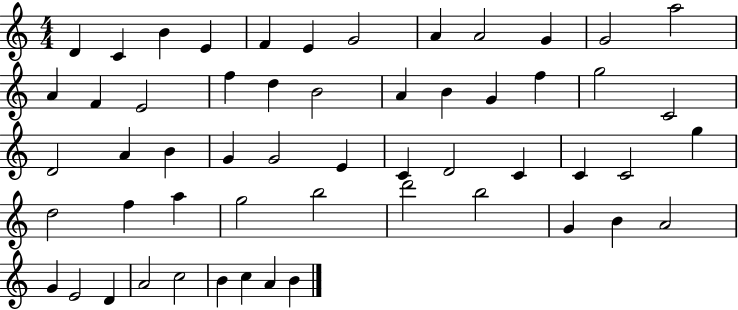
X:1
T:
M:4/4
L:1/8
K:C
D2 C2 B2 E2 | F2 E2 G4 | A2 A4 G2 | G4 a4 |
A2 F2 E4 | f2 d2 B4 | A2 B2 G2 f2 | g4 C4 |
D4 A2 B2 | G2 G4 E2 | C2 D4 C2 | C2 C4 g2 |
d4 f2 a2 | g4 b4 | d'4 b4 | G2 B2 A4 |
G2 E4 D2 | A4 c4 | B2 c2 A2 B2 |]